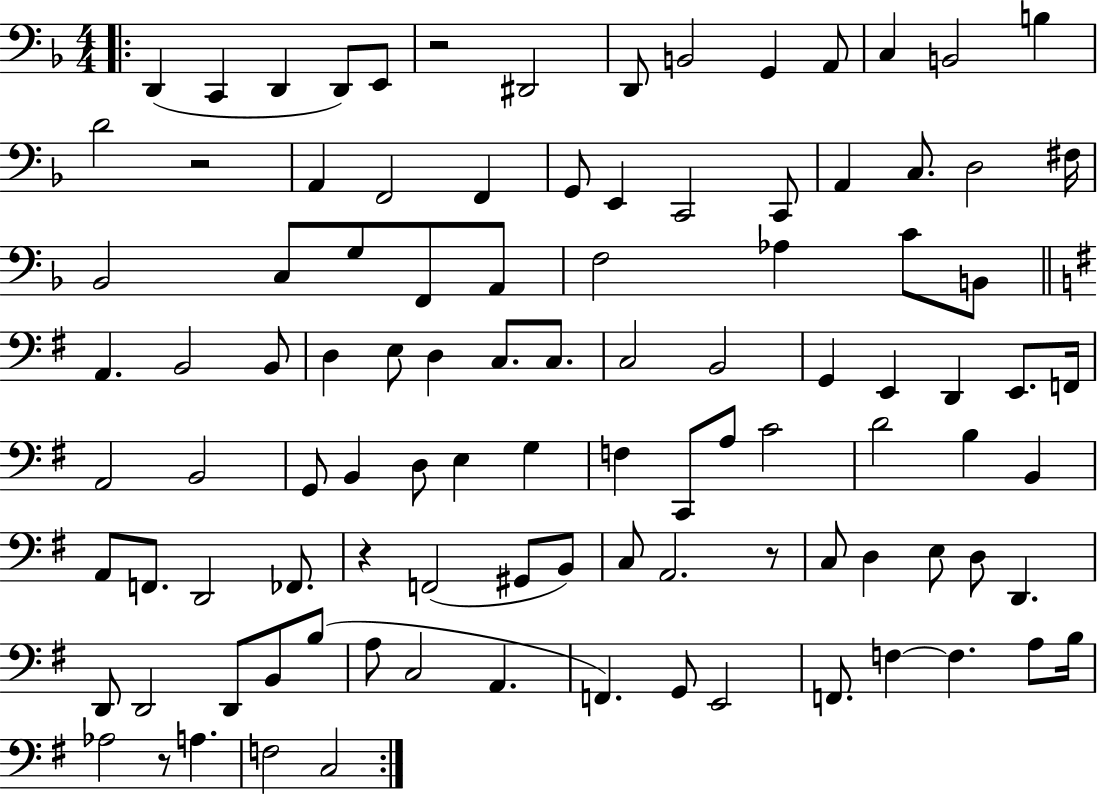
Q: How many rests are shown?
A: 5